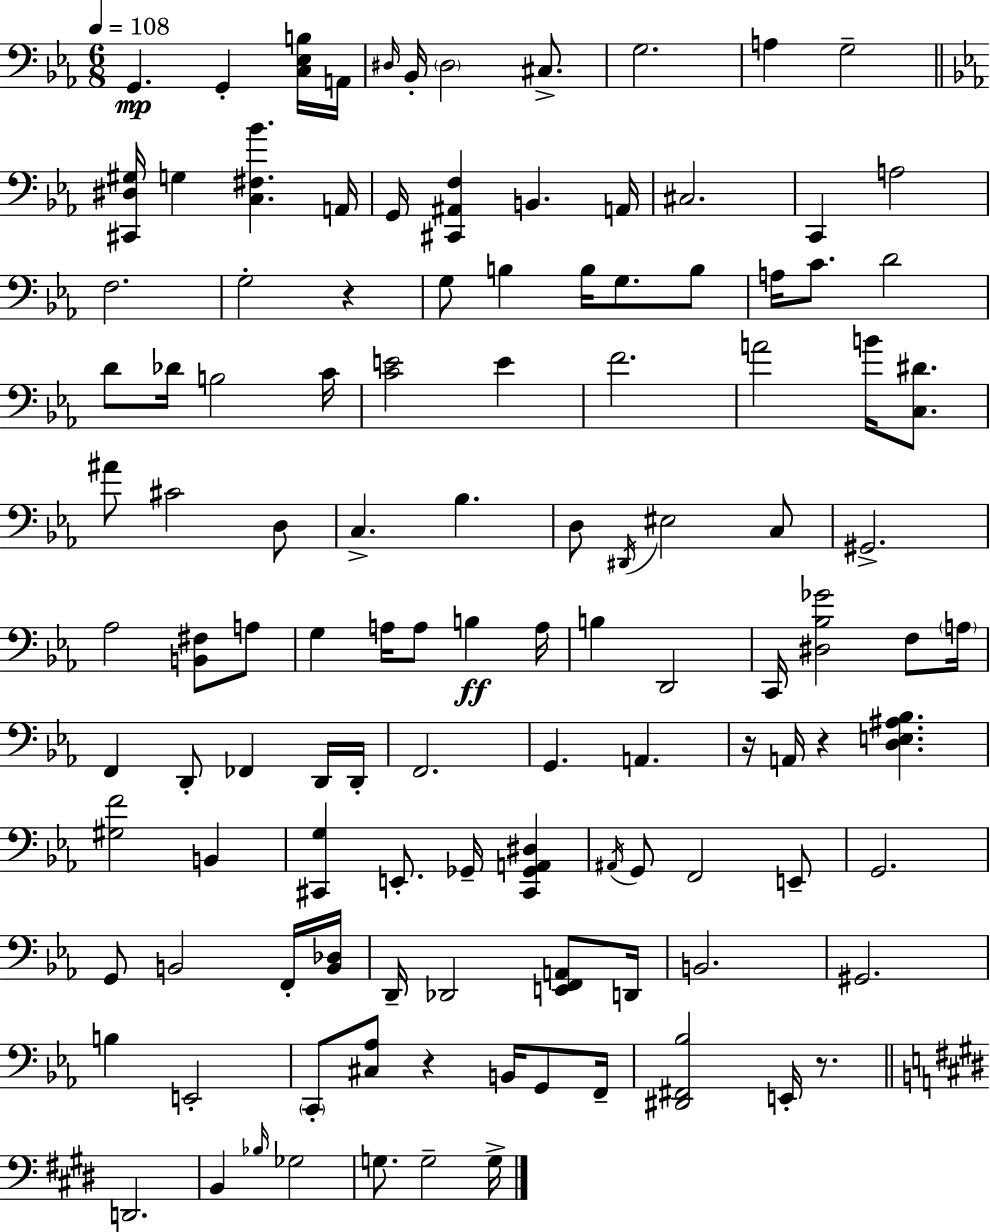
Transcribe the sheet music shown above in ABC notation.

X:1
T:
M:6/8
L:1/8
Q:1/4=108
K:Cm clef=bass
!mp!G,,3 .G,,2 [C,E,=B,]/2 =A,,/2 | {^D,/2} .B,,/2 ^D,4 !accent!^C,3/2 | G,6 | =A,2 !tenuto!G,4 ||
K:Cm clef=bass
[^C,,^D,^G,]/2 =G,2 [=C,^F,B]3 =A,,/2 | G,,/2 [^C,,^A,,F,]2 =B,,3 =A,,/2 | ^C,6 | C,,2 =A,4 |
F,6 | .G,4 z2 | G, =B,2 =B,/2 G,3/2 =B, | =A,/2 C3/2 D4 |
D _D/2 =B,4 C/2 | [C=E]4 =E2 | F6 | =A4 =B/2 [C,^D]3/2 |
^A ^C4 D, | !accent!C,3 B,3 | D, {/^D,,/2} ^E,4 C, | !accent!^G,,6 |
A,4 [=B,,^F,] =A, | G,2 =A,/2 =A, !ff!=B,2 =A,/2 | =B,2 D,,4 | C,,/2 [^D,B,_G]4 F, =A,/2 |
F,,2 .D,, _F,,2 D,,/2 .D,,/2 | F,,6 | G,,3 =A,,3 | z/2 =A,,/2 z2 [D,=E,^A,B,]3 |
[^G,F]4 =B,,2 | [^C,,G,]2 .=E,,3/2 !tenuto!_G,,/2 [^C,,_G,,=A,,^D,]2 | {/^A,,/2} G,, F,,4 !tenuto!=E,, | G,,6 |
G,, =B,,4 .F,,/2 [=B,,_D,]/2 | !tenuto!D,,/2 _D,,4 [=E,,F,,=A,,] =D,,/2 | =B,,6 | ^G,,6 |
=B,2 .=E,,4 | .C,, [^C,A,] z2 =B,,/2 G,, !tenuto!F,,/2 | [^D,,^F,,B,]4 .=E,,/2 z3/2 ||
K:E clef=bass
=D,,6 | B,,2 {_B,/2} _G,4 | =G,3/2 !tenuto!=G,4 !accent!=G,/2 |]